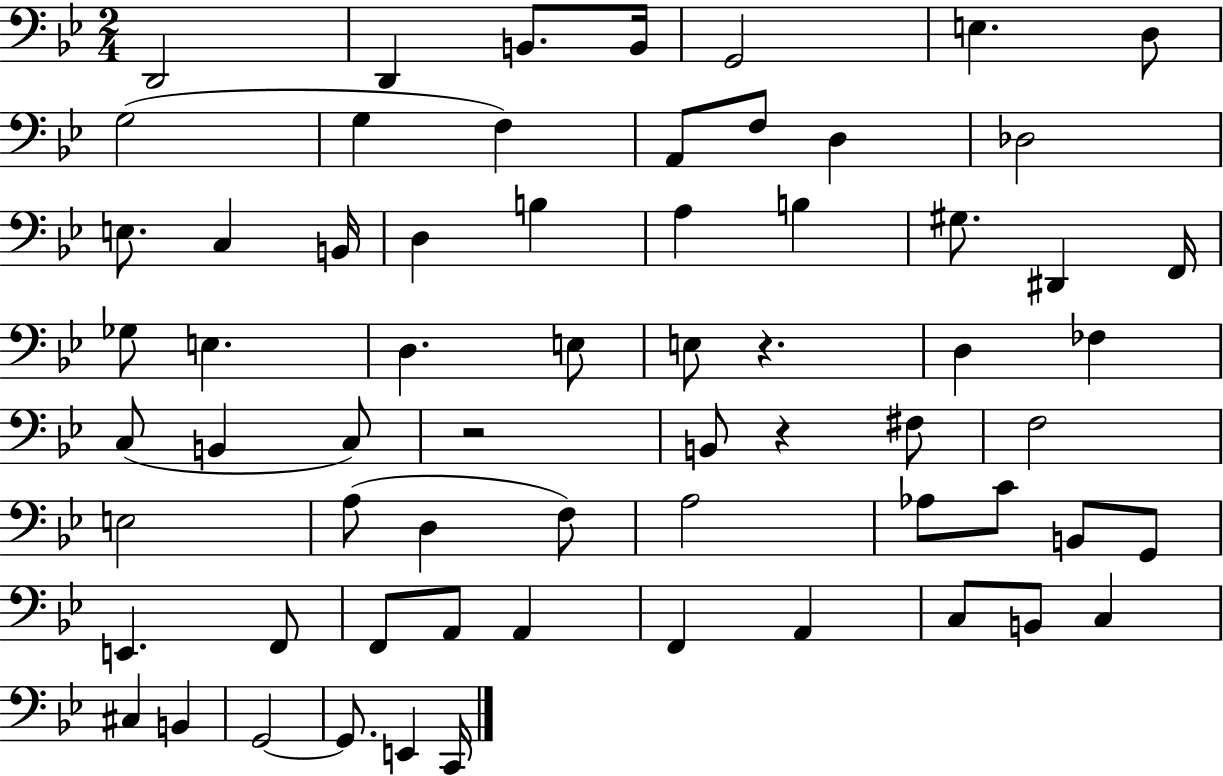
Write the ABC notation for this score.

X:1
T:
M:2/4
L:1/8
K:Bb clef=bass
D,,4 | D,,2 =B,,3/2 =B,,/2 | G,,4 | =E,3 D, |
(G,4 | G,2 F,2) | A,, F, D,2 | _D,4 |
=E,3/2 C,2 =B,,/2 | D,2 =B,2 | A,2 =B,2 | ^G,3/2 ^D,,2 F,,/2 |
_G, =E,3 | D,3 =E, | =E, z3 | D,2 _F,2 |
(C, =B,,2 C,) | z4 | =B,, z2 ^F, | F,4 |
=E,4 | (A, D,2 F,) | A,4 | _A, C =B,, G,, |
=E,,3 F,, | F,, A,, A,,2 | F,,2 A,,2 | C, =B,, C,2 |
^C,2 =B,,2 | G,,4- | G,,3/2 =E,,2 C,,/2 |]